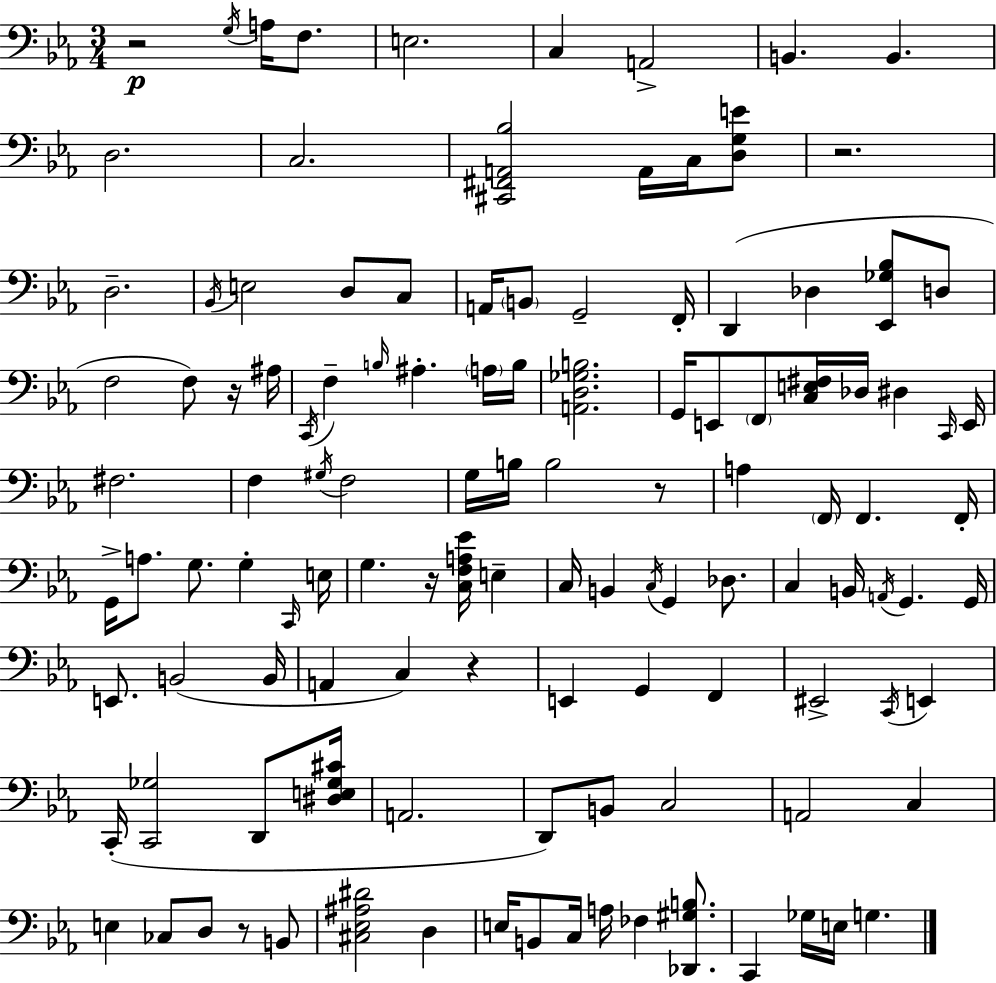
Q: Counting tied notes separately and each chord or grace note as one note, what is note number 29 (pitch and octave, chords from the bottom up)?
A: F3